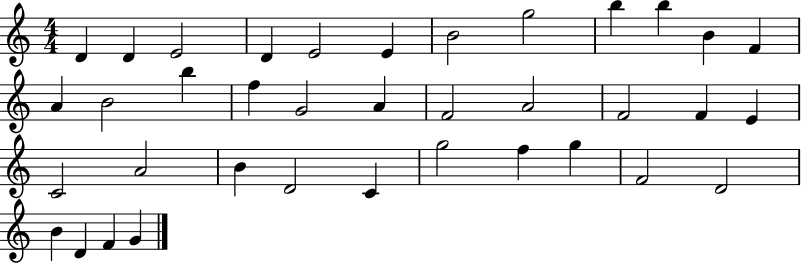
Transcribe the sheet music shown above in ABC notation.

X:1
T:
M:4/4
L:1/8
K:C
D2 D2 E4 | D2 E4 E2 | B4 g4 | b2 b2 B2 F2 |
A2 B4 b2 | f2 G4 A2 | F4 A4 | F4 F2 E2 |
C4 A4 | B2 D4 C2 | g4 f2 g2 | F4 D4 |
B2 D2 F2 G2 |]